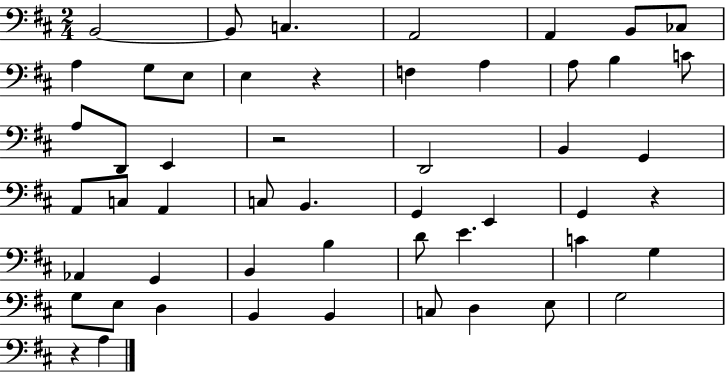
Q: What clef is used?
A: bass